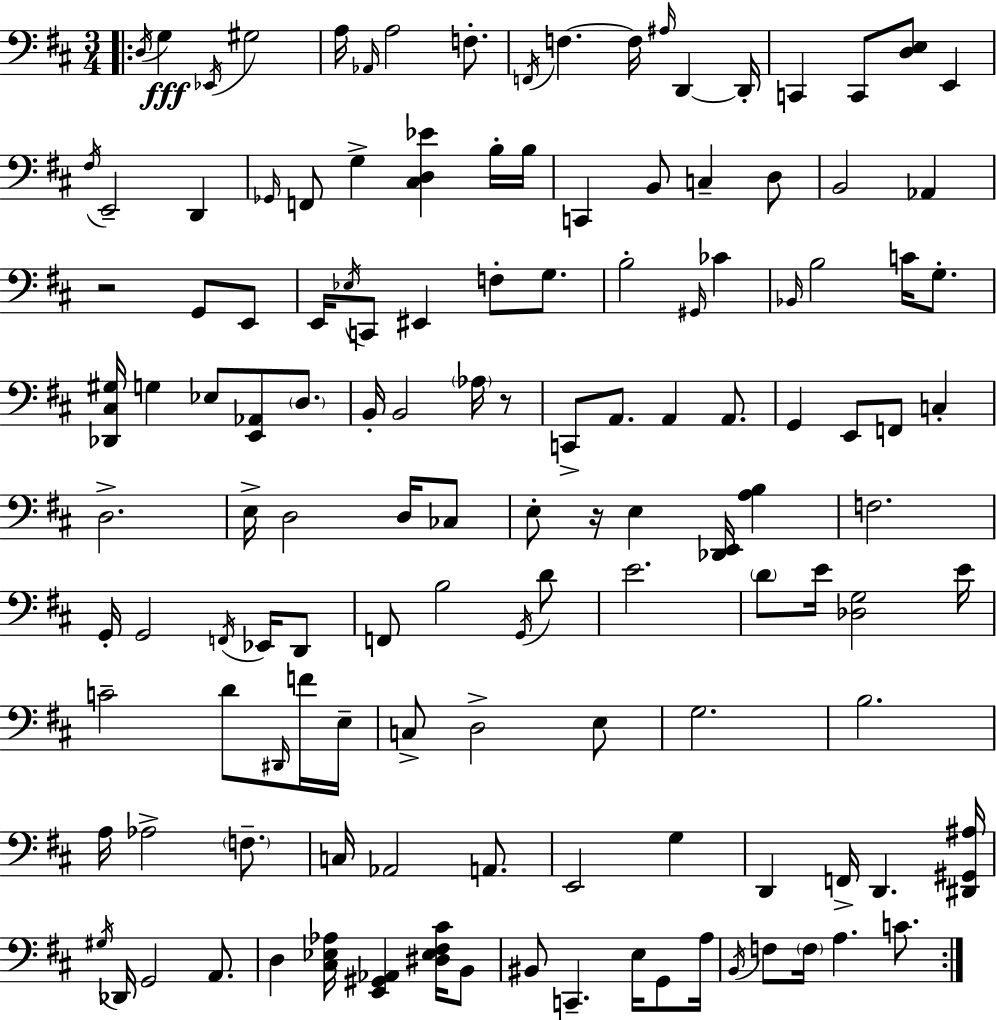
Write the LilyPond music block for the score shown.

{
  \clef bass
  \numericTimeSignature
  \time 3/4
  \key d \major
  \repeat volta 2 { \bar ".|:" \acciaccatura { d16 }\fff g4 \acciaccatura { ees,16 } gis2 | a16 \grace { aes,16 } a2 f8.-. | \acciaccatura { f,16 } f4.~ f16 \grace { ais16 } d,4~ d,16-. | c,4 c,8 <d e>8 e,4 | \break \acciaccatura { fis16 } e,2-- d,4 | \grace { ges,16 } f,8 g4-> <cis d ees'>4 b16-. b16 | c,4 b,8 c4-- d8 | b,2 aes,4 | \break r2 g,8 e,8 | e,16 \acciaccatura { ees16 } c,8 eis,4 f8-. g8. | b2-. \grace { gis,16 } ces'4 | \grace { bes,16 } b2 c'16 g8.-. | \break <des, cis gis>16 g4 ees8 <e, aes,>8 \parenthesize d8. | b,16-. b,2 \parenthesize aes16 r8 | c,8-> a,8. a,4 a,8. | g,4 e,8 f,8 c4-. | \break d2.-> | e16-> d2 d16 ces8 | e8-. r16 e4 <des, e,>16 <a b>4 | f2. | \break g,16-. g,2 \acciaccatura { f,16 } ees,16 d,8 | f,8 b2 \acciaccatura { g,16 } d'8 | e'2. | \parenthesize d'8 e'16 <des g>2 e'16 | \break c'2-- d'8 \grace { dis,16 } f'16 e16-- | c8-> d2-> e8 | g2. | b2. | \break a16 aes2-> \parenthesize f8.-- | c16 aes,2 a,8. | e,2 g4 | d,4 f,16-> d,4. <dis, gis, ais>16 | \break \acciaccatura { gis16 } des,16 g,2 a,8. | d4 <cis ees aes>16 <e, gis, aes,>4 <dis ees fis cis'>16 b,8 | bis,8 c,4.-- e16 g,8 a16 | \acciaccatura { b,16 } f8 \parenthesize f16 a4. c'8. | \break }
}